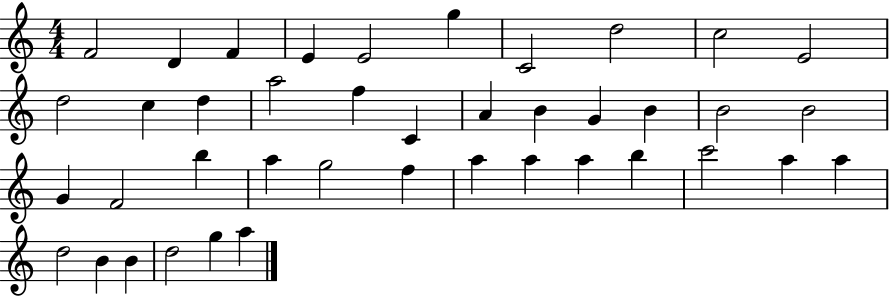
{
  \clef treble
  \numericTimeSignature
  \time 4/4
  \key c \major
  f'2 d'4 f'4 | e'4 e'2 g''4 | c'2 d''2 | c''2 e'2 | \break d''2 c''4 d''4 | a''2 f''4 c'4 | a'4 b'4 g'4 b'4 | b'2 b'2 | \break g'4 f'2 b''4 | a''4 g''2 f''4 | a''4 a''4 a''4 b''4 | c'''2 a''4 a''4 | \break d''2 b'4 b'4 | d''2 g''4 a''4 | \bar "|."
}